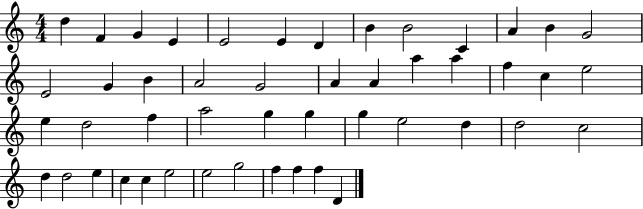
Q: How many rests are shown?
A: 0